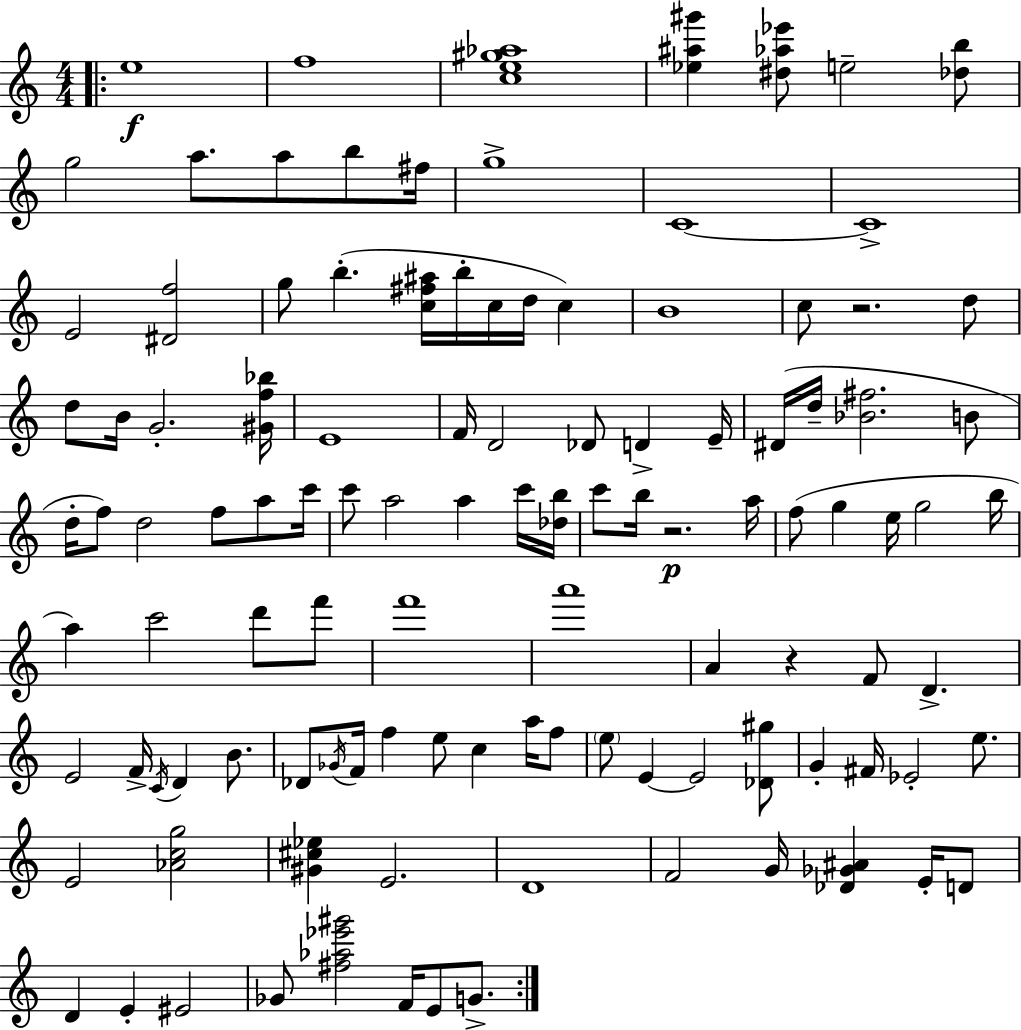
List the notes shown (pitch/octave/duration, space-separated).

E5/w F5/w [C5,E5,G#5,Ab5]/w [Eb5,A#5,G#6]/q [D#5,Ab5,Eb6]/e E5/h [Db5,B5]/e G5/h A5/e. A5/e B5/e F#5/s G5/w C4/w C4/w E4/h [D#4,F5]/h G5/e B5/q. [C5,F#5,A#5]/s B5/s C5/s D5/s C5/q B4/w C5/e R/h. D5/e D5/e B4/s G4/h. [G#4,F5,Bb5]/s E4/w F4/s D4/h Db4/e D4/q E4/s D#4/s D5/s [Bb4,F#5]/h. B4/e D5/s F5/e D5/h F5/e A5/e C6/s C6/e A5/h A5/q C6/s [Db5,B5]/s C6/e B5/s R/h. A5/s F5/e G5/q E5/s G5/h B5/s A5/q C6/h D6/e F6/e F6/w A6/w A4/q R/q F4/e D4/q. E4/h F4/s {C4/s} D4/q B4/e. Db4/e {Gb4/s} F4/s F5/q E5/e C5/q A5/s F5/e E5/e E4/q E4/h [Db4,G#5]/e G4/q F#4/s Eb4/h E5/e. E4/h [Ab4,C5,G5]/h [G#4,C#5,Eb5]/q E4/h. D4/w F4/h G4/s [Db4,Gb4,A#4]/q E4/s D4/e D4/q E4/q E#4/h Gb4/e [F#5,Ab5,Eb6,G#6]/h F4/s E4/e G4/e.